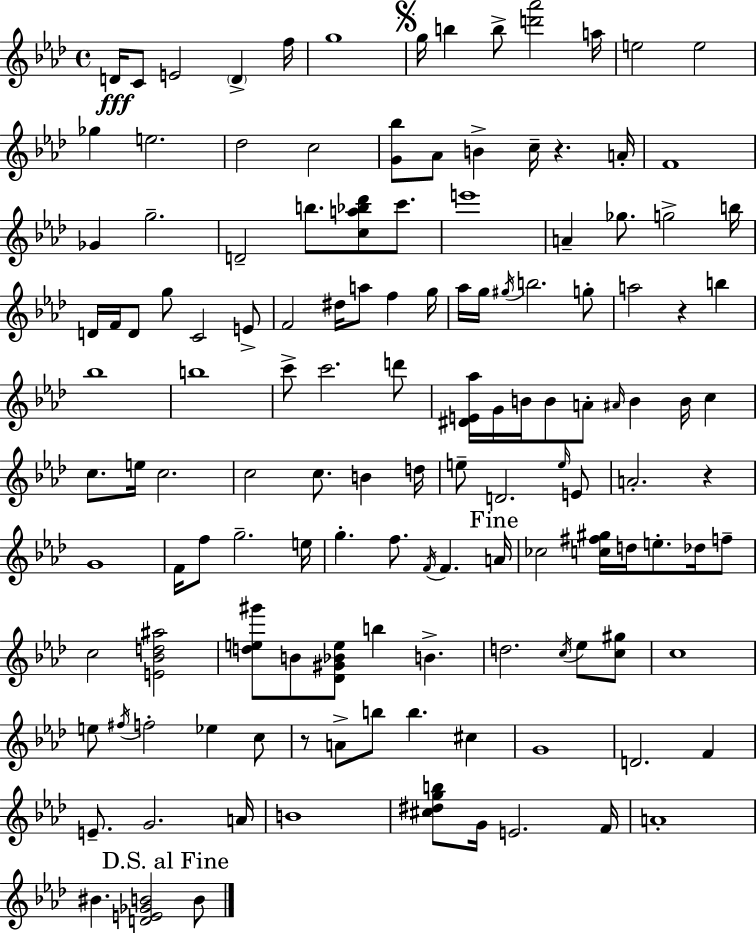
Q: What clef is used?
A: treble